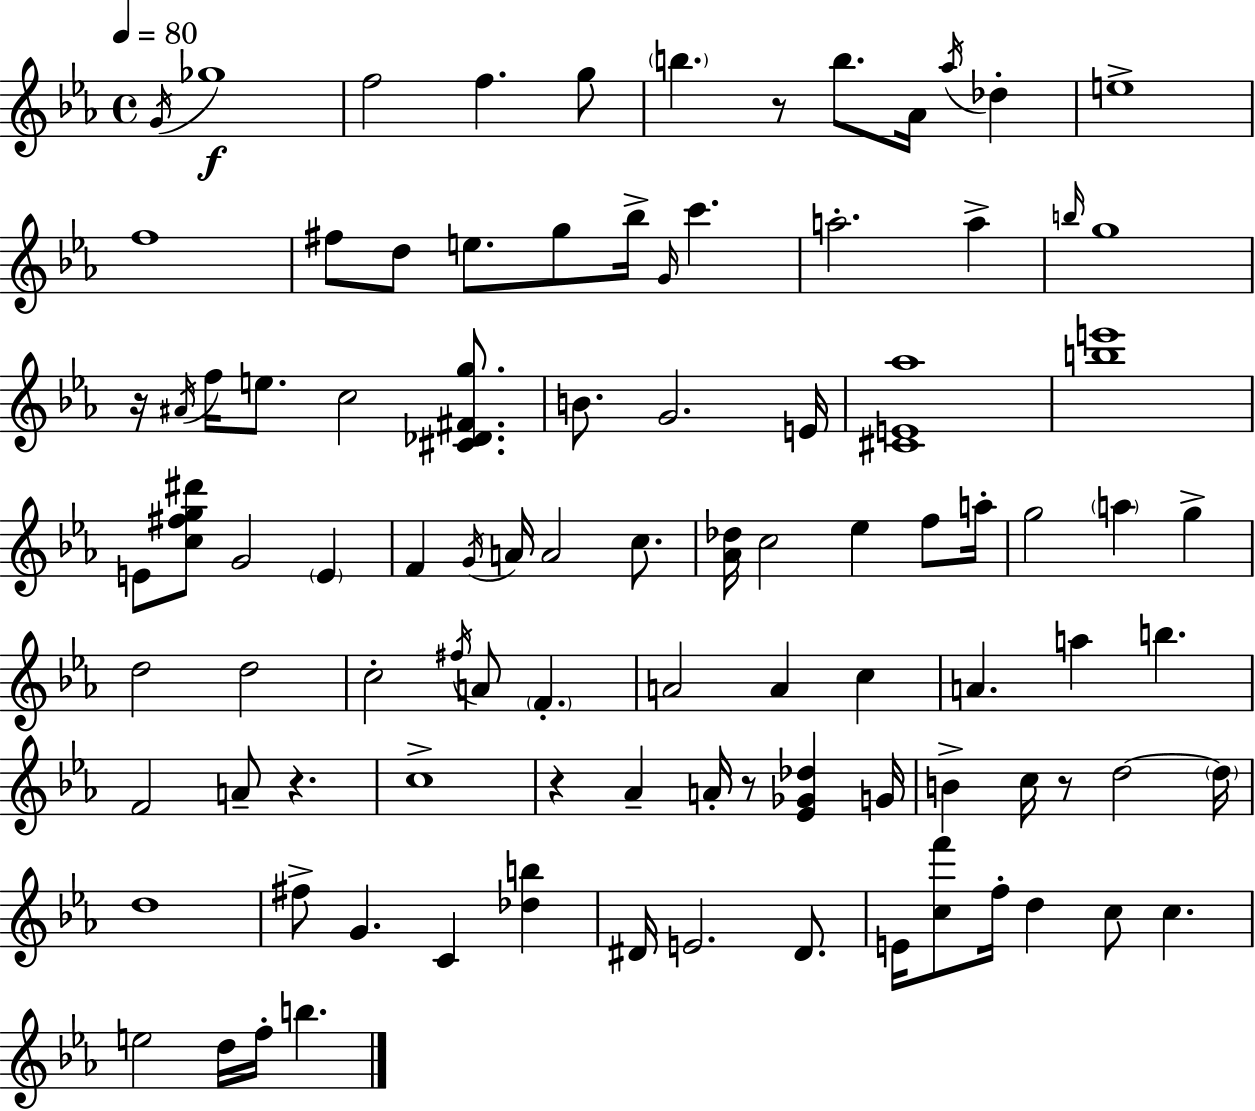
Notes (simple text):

{G4/s} Gb5/w F5/h F5/q. G5/e B5/q. R/e B5/e. Ab4/s {Ab5/s} Db5/q E5/w F5/w F#5/e D5/e E5/e. G5/e Bb5/s {G4/s} C6/q. A5/h. A5/q {B5/s} G5/w R/s {A#4/s} F5/s E5/e. C5/h [C#4,Db4,F#4,G5]/e. B4/e. G4/h. E4/s [C#4,E4,Ab5]/w [B5,E6]/w E4/e [C5,F#5,G5,D#6]/e G4/h E4/q F4/q {G4/s} A4/s A4/h C5/e. [Ab4,Db5]/s C5/h Eb5/q F5/e A5/s G5/h A5/q G5/q D5/h D5/h C5/h {F#5/s} A4/e F4/q. A4/h A4/q C5/q A4/q. A5/q B5/q. F4/h A4/e R/q. C5/w R/q Ab4/q A4/s R/e [Eb4,Gb4,Db5]/q G4/s B4/q C5/s R/e D5/h D5/s D5/w F#5/e G4/q. C4/q [Db5,B5]/q D#4/s E4/h. D#4/e. E4/s [C5,F6]/e F5/s D5/q C5/e C5/q. E5/h D5/s F5/s B5/q.